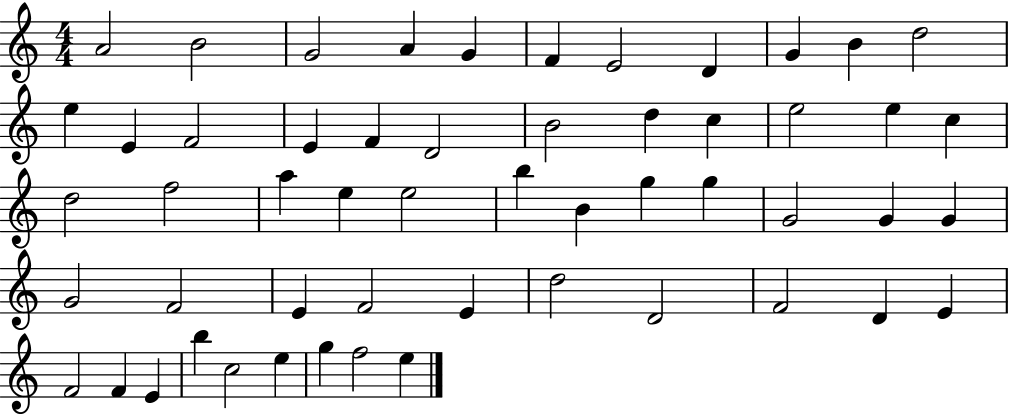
X:1
T:
M:4/4
L:1/8
K:C
A4 B4 | G4 A2 G2 | F2 E4 D2 | G2 B2 d4 |
e2 E2 F4 | E2 F2 D4 | B4 d2 c2 | e4 e2 c2 |
d4 f4 | a2 e2 e4 | b2 B2 g2 g2 | G4 G2 G2 |
G4 F4 | E2 F4 E2 | d4 D4 | F4 D2 E2 |
F4 F2 E2 | b2 c4 e2 | g2 f4 e2 |]